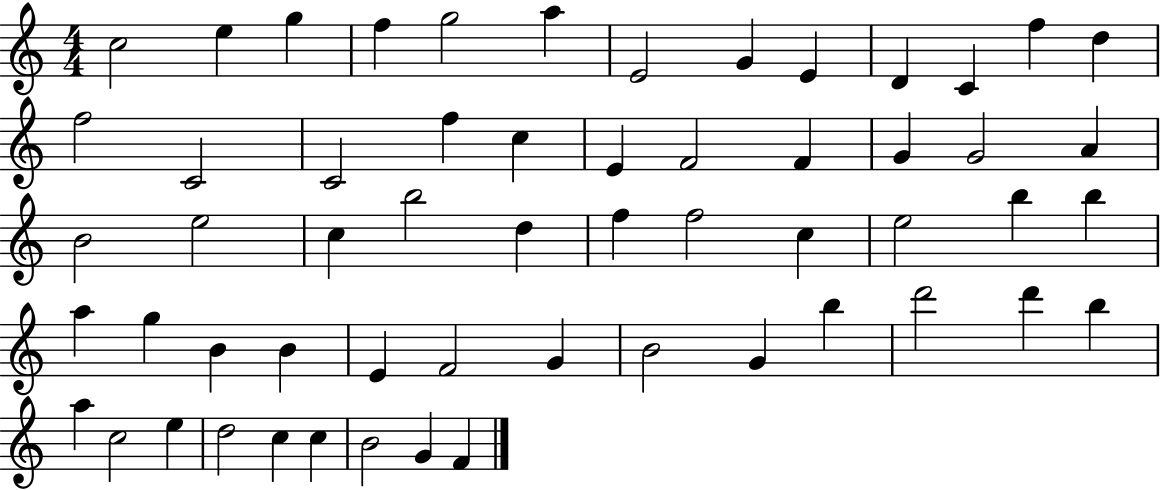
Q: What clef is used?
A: treble